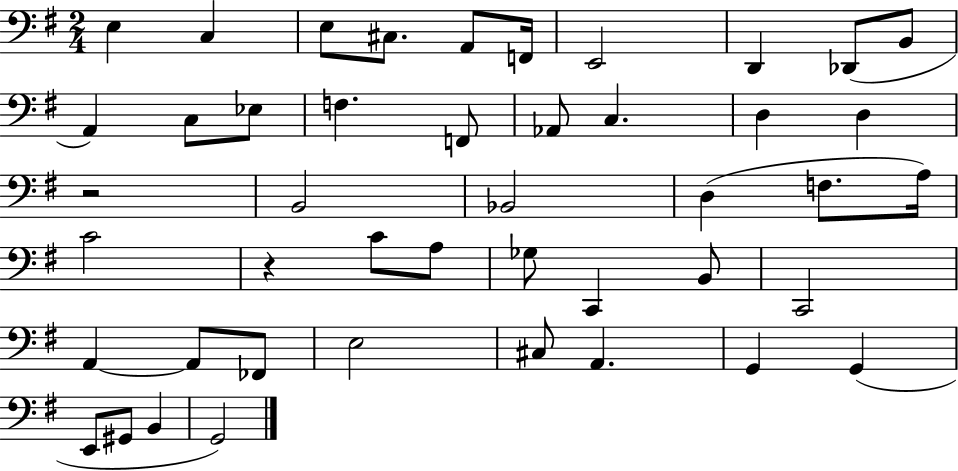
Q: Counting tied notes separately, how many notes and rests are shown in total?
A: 45